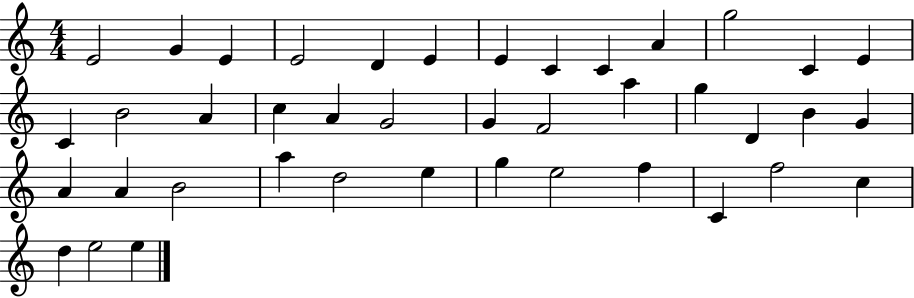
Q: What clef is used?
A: treble